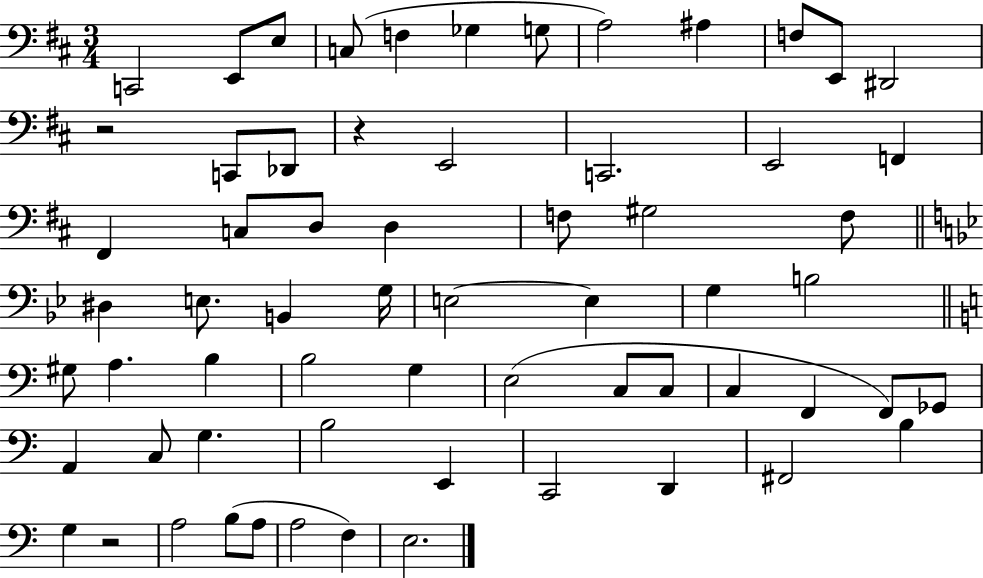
{
  \clef bass
  \numericTimeSignature
  \time 3/4
  \key d \major
  c,2 e,8 e8 | c8( f4 ges4 g8 | a2) ais4 | f8 e,8 dis,2 | \break r2 c,8 des,8 | r4 e,2 | c,2. | e,2 f,4 | \break fis,4 c8 d8 d4 | f8 gis2 f8 | \bar "||" \break \key bes \major dis4 e8. b,4 g16 | e2~ e4 | g4 b2 | \bar "||" \break \key c \major gis8 a4. b4 | b2 g4 | e2( c8 c8 | c4 f,4 f,8) ges,8 | \break a,4 c8 g4. | b2 e,4 | c,2 d,4 | fis,2 b4 | \break g4 r2 | a2 b8( a8 | a2 f4) | e2. | \break \bar "|."
}